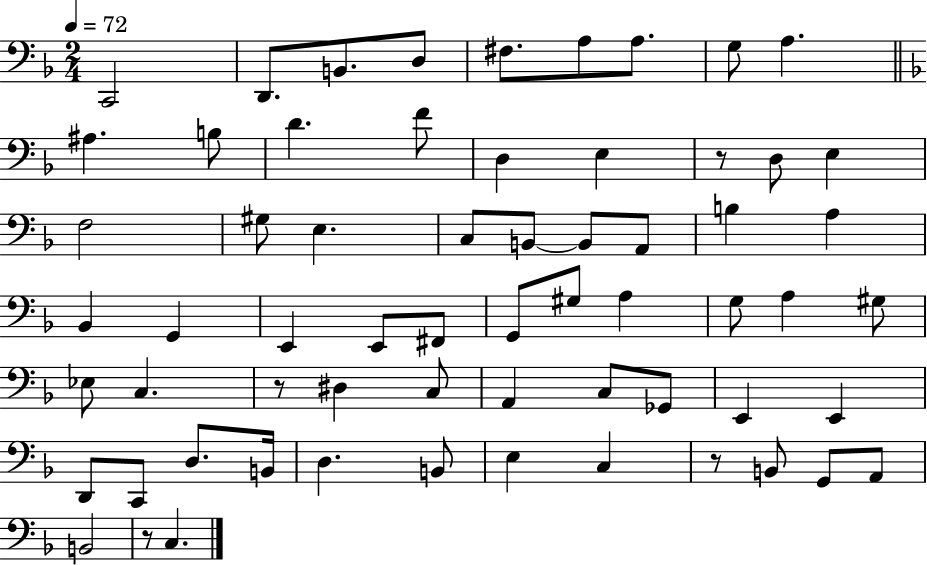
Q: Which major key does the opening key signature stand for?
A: F major